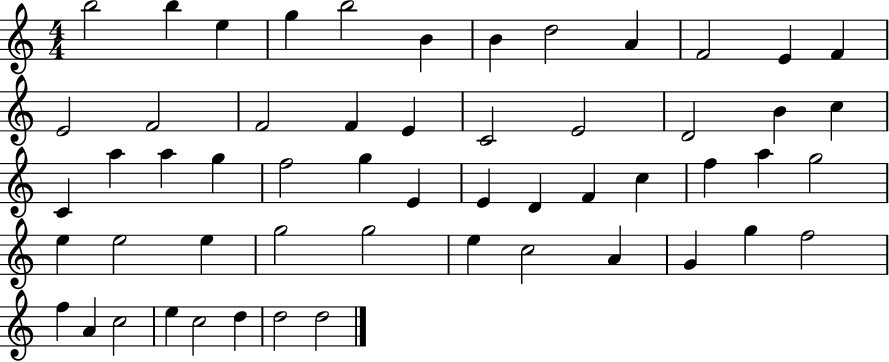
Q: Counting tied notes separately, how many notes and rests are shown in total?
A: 55